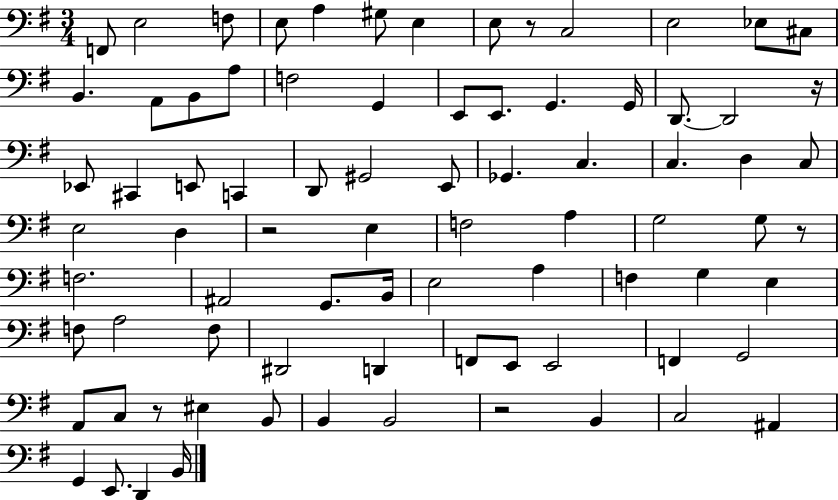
{
  \clef bass
  \numericTimeSignature
  \time 3/4
  \key g \major
  f,8 e2 f8 | e8 a4 gis8 e4 | e8 r8 c2 | e2 ees8 cis8 | \break b,4. a,8 b,8 a8 | f2 g,4 | e,8 e,8. g,4. g,16 | d,8.~ d,2 r16 | \break ees,8 cis,4 e,8 c,4 | d,8 gis,2 e,8 | ges,4. c4. | c4. d4 c8 | \break e2 d4 | r2 e4 | f2 a4 | g2 g8 r8 | \break f2. | ais,2 g,8. b,16 | e2 a4 | f4 g4 e4 | \break f8 a2 f8 | dis,2 d,4 | f,8 e,8 e,2 | f,4 g,2 | \break a,8 c8 r8 eis4 b,8 | b,4 b,2 | r2 b,4 | c2 ais,4 | \break g,4 e,8. d,4 b,16 | \bar "|."
}